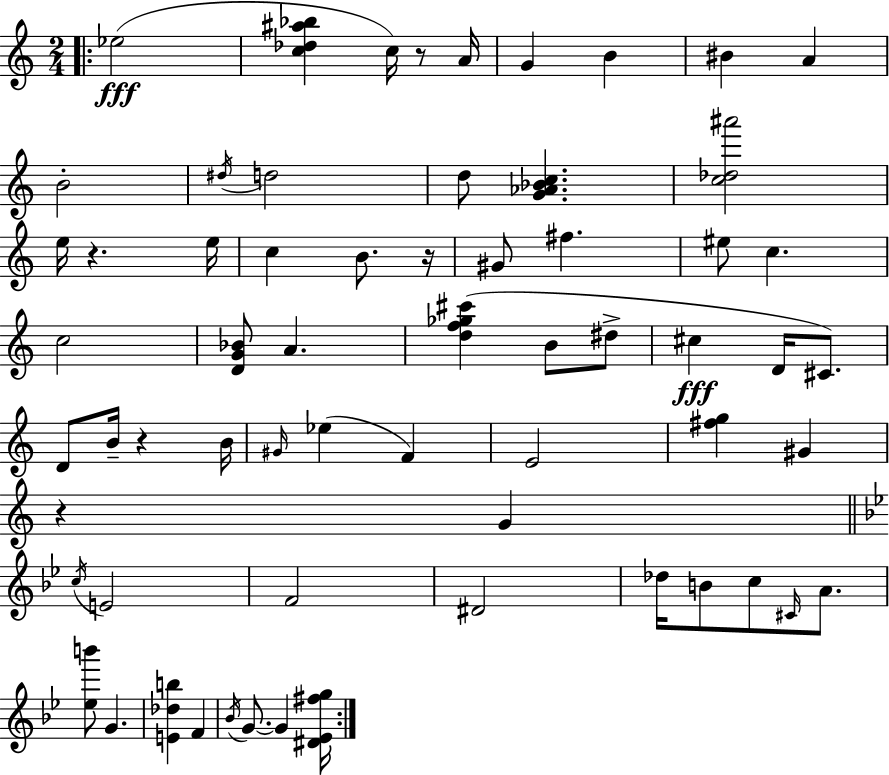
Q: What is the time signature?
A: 2/4